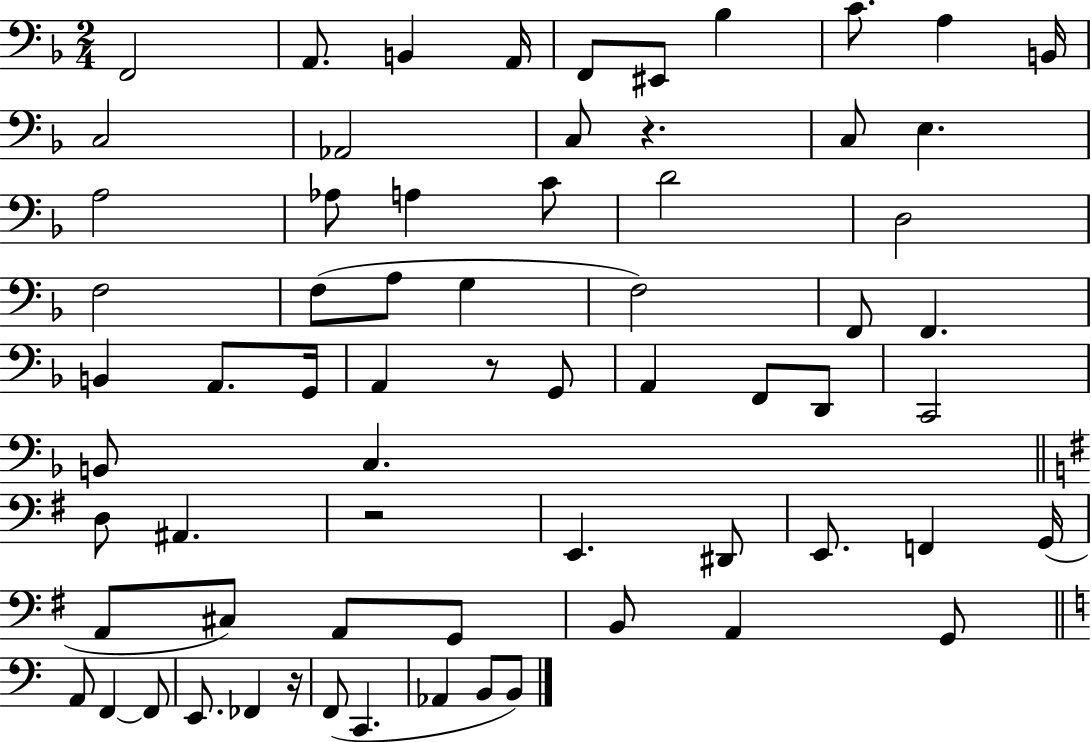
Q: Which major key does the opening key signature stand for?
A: F major